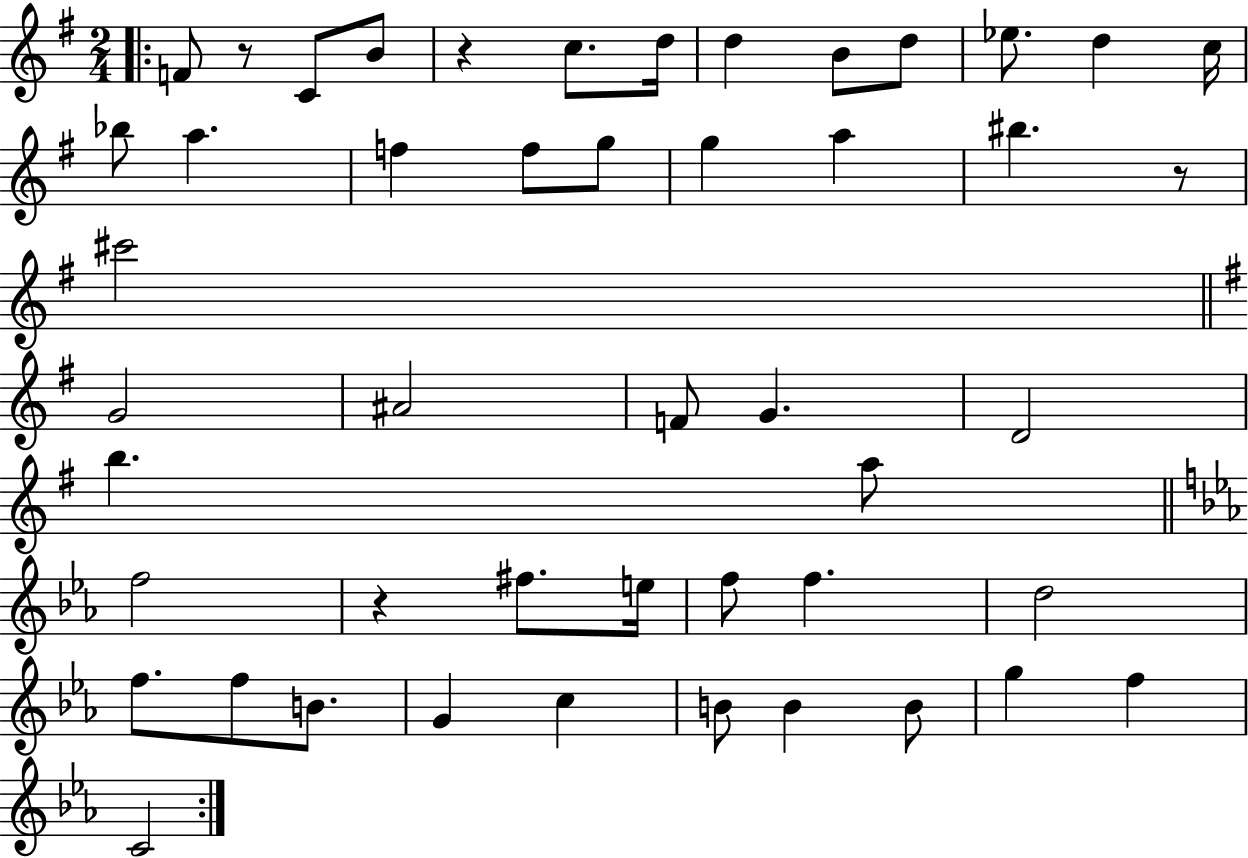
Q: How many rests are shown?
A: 4